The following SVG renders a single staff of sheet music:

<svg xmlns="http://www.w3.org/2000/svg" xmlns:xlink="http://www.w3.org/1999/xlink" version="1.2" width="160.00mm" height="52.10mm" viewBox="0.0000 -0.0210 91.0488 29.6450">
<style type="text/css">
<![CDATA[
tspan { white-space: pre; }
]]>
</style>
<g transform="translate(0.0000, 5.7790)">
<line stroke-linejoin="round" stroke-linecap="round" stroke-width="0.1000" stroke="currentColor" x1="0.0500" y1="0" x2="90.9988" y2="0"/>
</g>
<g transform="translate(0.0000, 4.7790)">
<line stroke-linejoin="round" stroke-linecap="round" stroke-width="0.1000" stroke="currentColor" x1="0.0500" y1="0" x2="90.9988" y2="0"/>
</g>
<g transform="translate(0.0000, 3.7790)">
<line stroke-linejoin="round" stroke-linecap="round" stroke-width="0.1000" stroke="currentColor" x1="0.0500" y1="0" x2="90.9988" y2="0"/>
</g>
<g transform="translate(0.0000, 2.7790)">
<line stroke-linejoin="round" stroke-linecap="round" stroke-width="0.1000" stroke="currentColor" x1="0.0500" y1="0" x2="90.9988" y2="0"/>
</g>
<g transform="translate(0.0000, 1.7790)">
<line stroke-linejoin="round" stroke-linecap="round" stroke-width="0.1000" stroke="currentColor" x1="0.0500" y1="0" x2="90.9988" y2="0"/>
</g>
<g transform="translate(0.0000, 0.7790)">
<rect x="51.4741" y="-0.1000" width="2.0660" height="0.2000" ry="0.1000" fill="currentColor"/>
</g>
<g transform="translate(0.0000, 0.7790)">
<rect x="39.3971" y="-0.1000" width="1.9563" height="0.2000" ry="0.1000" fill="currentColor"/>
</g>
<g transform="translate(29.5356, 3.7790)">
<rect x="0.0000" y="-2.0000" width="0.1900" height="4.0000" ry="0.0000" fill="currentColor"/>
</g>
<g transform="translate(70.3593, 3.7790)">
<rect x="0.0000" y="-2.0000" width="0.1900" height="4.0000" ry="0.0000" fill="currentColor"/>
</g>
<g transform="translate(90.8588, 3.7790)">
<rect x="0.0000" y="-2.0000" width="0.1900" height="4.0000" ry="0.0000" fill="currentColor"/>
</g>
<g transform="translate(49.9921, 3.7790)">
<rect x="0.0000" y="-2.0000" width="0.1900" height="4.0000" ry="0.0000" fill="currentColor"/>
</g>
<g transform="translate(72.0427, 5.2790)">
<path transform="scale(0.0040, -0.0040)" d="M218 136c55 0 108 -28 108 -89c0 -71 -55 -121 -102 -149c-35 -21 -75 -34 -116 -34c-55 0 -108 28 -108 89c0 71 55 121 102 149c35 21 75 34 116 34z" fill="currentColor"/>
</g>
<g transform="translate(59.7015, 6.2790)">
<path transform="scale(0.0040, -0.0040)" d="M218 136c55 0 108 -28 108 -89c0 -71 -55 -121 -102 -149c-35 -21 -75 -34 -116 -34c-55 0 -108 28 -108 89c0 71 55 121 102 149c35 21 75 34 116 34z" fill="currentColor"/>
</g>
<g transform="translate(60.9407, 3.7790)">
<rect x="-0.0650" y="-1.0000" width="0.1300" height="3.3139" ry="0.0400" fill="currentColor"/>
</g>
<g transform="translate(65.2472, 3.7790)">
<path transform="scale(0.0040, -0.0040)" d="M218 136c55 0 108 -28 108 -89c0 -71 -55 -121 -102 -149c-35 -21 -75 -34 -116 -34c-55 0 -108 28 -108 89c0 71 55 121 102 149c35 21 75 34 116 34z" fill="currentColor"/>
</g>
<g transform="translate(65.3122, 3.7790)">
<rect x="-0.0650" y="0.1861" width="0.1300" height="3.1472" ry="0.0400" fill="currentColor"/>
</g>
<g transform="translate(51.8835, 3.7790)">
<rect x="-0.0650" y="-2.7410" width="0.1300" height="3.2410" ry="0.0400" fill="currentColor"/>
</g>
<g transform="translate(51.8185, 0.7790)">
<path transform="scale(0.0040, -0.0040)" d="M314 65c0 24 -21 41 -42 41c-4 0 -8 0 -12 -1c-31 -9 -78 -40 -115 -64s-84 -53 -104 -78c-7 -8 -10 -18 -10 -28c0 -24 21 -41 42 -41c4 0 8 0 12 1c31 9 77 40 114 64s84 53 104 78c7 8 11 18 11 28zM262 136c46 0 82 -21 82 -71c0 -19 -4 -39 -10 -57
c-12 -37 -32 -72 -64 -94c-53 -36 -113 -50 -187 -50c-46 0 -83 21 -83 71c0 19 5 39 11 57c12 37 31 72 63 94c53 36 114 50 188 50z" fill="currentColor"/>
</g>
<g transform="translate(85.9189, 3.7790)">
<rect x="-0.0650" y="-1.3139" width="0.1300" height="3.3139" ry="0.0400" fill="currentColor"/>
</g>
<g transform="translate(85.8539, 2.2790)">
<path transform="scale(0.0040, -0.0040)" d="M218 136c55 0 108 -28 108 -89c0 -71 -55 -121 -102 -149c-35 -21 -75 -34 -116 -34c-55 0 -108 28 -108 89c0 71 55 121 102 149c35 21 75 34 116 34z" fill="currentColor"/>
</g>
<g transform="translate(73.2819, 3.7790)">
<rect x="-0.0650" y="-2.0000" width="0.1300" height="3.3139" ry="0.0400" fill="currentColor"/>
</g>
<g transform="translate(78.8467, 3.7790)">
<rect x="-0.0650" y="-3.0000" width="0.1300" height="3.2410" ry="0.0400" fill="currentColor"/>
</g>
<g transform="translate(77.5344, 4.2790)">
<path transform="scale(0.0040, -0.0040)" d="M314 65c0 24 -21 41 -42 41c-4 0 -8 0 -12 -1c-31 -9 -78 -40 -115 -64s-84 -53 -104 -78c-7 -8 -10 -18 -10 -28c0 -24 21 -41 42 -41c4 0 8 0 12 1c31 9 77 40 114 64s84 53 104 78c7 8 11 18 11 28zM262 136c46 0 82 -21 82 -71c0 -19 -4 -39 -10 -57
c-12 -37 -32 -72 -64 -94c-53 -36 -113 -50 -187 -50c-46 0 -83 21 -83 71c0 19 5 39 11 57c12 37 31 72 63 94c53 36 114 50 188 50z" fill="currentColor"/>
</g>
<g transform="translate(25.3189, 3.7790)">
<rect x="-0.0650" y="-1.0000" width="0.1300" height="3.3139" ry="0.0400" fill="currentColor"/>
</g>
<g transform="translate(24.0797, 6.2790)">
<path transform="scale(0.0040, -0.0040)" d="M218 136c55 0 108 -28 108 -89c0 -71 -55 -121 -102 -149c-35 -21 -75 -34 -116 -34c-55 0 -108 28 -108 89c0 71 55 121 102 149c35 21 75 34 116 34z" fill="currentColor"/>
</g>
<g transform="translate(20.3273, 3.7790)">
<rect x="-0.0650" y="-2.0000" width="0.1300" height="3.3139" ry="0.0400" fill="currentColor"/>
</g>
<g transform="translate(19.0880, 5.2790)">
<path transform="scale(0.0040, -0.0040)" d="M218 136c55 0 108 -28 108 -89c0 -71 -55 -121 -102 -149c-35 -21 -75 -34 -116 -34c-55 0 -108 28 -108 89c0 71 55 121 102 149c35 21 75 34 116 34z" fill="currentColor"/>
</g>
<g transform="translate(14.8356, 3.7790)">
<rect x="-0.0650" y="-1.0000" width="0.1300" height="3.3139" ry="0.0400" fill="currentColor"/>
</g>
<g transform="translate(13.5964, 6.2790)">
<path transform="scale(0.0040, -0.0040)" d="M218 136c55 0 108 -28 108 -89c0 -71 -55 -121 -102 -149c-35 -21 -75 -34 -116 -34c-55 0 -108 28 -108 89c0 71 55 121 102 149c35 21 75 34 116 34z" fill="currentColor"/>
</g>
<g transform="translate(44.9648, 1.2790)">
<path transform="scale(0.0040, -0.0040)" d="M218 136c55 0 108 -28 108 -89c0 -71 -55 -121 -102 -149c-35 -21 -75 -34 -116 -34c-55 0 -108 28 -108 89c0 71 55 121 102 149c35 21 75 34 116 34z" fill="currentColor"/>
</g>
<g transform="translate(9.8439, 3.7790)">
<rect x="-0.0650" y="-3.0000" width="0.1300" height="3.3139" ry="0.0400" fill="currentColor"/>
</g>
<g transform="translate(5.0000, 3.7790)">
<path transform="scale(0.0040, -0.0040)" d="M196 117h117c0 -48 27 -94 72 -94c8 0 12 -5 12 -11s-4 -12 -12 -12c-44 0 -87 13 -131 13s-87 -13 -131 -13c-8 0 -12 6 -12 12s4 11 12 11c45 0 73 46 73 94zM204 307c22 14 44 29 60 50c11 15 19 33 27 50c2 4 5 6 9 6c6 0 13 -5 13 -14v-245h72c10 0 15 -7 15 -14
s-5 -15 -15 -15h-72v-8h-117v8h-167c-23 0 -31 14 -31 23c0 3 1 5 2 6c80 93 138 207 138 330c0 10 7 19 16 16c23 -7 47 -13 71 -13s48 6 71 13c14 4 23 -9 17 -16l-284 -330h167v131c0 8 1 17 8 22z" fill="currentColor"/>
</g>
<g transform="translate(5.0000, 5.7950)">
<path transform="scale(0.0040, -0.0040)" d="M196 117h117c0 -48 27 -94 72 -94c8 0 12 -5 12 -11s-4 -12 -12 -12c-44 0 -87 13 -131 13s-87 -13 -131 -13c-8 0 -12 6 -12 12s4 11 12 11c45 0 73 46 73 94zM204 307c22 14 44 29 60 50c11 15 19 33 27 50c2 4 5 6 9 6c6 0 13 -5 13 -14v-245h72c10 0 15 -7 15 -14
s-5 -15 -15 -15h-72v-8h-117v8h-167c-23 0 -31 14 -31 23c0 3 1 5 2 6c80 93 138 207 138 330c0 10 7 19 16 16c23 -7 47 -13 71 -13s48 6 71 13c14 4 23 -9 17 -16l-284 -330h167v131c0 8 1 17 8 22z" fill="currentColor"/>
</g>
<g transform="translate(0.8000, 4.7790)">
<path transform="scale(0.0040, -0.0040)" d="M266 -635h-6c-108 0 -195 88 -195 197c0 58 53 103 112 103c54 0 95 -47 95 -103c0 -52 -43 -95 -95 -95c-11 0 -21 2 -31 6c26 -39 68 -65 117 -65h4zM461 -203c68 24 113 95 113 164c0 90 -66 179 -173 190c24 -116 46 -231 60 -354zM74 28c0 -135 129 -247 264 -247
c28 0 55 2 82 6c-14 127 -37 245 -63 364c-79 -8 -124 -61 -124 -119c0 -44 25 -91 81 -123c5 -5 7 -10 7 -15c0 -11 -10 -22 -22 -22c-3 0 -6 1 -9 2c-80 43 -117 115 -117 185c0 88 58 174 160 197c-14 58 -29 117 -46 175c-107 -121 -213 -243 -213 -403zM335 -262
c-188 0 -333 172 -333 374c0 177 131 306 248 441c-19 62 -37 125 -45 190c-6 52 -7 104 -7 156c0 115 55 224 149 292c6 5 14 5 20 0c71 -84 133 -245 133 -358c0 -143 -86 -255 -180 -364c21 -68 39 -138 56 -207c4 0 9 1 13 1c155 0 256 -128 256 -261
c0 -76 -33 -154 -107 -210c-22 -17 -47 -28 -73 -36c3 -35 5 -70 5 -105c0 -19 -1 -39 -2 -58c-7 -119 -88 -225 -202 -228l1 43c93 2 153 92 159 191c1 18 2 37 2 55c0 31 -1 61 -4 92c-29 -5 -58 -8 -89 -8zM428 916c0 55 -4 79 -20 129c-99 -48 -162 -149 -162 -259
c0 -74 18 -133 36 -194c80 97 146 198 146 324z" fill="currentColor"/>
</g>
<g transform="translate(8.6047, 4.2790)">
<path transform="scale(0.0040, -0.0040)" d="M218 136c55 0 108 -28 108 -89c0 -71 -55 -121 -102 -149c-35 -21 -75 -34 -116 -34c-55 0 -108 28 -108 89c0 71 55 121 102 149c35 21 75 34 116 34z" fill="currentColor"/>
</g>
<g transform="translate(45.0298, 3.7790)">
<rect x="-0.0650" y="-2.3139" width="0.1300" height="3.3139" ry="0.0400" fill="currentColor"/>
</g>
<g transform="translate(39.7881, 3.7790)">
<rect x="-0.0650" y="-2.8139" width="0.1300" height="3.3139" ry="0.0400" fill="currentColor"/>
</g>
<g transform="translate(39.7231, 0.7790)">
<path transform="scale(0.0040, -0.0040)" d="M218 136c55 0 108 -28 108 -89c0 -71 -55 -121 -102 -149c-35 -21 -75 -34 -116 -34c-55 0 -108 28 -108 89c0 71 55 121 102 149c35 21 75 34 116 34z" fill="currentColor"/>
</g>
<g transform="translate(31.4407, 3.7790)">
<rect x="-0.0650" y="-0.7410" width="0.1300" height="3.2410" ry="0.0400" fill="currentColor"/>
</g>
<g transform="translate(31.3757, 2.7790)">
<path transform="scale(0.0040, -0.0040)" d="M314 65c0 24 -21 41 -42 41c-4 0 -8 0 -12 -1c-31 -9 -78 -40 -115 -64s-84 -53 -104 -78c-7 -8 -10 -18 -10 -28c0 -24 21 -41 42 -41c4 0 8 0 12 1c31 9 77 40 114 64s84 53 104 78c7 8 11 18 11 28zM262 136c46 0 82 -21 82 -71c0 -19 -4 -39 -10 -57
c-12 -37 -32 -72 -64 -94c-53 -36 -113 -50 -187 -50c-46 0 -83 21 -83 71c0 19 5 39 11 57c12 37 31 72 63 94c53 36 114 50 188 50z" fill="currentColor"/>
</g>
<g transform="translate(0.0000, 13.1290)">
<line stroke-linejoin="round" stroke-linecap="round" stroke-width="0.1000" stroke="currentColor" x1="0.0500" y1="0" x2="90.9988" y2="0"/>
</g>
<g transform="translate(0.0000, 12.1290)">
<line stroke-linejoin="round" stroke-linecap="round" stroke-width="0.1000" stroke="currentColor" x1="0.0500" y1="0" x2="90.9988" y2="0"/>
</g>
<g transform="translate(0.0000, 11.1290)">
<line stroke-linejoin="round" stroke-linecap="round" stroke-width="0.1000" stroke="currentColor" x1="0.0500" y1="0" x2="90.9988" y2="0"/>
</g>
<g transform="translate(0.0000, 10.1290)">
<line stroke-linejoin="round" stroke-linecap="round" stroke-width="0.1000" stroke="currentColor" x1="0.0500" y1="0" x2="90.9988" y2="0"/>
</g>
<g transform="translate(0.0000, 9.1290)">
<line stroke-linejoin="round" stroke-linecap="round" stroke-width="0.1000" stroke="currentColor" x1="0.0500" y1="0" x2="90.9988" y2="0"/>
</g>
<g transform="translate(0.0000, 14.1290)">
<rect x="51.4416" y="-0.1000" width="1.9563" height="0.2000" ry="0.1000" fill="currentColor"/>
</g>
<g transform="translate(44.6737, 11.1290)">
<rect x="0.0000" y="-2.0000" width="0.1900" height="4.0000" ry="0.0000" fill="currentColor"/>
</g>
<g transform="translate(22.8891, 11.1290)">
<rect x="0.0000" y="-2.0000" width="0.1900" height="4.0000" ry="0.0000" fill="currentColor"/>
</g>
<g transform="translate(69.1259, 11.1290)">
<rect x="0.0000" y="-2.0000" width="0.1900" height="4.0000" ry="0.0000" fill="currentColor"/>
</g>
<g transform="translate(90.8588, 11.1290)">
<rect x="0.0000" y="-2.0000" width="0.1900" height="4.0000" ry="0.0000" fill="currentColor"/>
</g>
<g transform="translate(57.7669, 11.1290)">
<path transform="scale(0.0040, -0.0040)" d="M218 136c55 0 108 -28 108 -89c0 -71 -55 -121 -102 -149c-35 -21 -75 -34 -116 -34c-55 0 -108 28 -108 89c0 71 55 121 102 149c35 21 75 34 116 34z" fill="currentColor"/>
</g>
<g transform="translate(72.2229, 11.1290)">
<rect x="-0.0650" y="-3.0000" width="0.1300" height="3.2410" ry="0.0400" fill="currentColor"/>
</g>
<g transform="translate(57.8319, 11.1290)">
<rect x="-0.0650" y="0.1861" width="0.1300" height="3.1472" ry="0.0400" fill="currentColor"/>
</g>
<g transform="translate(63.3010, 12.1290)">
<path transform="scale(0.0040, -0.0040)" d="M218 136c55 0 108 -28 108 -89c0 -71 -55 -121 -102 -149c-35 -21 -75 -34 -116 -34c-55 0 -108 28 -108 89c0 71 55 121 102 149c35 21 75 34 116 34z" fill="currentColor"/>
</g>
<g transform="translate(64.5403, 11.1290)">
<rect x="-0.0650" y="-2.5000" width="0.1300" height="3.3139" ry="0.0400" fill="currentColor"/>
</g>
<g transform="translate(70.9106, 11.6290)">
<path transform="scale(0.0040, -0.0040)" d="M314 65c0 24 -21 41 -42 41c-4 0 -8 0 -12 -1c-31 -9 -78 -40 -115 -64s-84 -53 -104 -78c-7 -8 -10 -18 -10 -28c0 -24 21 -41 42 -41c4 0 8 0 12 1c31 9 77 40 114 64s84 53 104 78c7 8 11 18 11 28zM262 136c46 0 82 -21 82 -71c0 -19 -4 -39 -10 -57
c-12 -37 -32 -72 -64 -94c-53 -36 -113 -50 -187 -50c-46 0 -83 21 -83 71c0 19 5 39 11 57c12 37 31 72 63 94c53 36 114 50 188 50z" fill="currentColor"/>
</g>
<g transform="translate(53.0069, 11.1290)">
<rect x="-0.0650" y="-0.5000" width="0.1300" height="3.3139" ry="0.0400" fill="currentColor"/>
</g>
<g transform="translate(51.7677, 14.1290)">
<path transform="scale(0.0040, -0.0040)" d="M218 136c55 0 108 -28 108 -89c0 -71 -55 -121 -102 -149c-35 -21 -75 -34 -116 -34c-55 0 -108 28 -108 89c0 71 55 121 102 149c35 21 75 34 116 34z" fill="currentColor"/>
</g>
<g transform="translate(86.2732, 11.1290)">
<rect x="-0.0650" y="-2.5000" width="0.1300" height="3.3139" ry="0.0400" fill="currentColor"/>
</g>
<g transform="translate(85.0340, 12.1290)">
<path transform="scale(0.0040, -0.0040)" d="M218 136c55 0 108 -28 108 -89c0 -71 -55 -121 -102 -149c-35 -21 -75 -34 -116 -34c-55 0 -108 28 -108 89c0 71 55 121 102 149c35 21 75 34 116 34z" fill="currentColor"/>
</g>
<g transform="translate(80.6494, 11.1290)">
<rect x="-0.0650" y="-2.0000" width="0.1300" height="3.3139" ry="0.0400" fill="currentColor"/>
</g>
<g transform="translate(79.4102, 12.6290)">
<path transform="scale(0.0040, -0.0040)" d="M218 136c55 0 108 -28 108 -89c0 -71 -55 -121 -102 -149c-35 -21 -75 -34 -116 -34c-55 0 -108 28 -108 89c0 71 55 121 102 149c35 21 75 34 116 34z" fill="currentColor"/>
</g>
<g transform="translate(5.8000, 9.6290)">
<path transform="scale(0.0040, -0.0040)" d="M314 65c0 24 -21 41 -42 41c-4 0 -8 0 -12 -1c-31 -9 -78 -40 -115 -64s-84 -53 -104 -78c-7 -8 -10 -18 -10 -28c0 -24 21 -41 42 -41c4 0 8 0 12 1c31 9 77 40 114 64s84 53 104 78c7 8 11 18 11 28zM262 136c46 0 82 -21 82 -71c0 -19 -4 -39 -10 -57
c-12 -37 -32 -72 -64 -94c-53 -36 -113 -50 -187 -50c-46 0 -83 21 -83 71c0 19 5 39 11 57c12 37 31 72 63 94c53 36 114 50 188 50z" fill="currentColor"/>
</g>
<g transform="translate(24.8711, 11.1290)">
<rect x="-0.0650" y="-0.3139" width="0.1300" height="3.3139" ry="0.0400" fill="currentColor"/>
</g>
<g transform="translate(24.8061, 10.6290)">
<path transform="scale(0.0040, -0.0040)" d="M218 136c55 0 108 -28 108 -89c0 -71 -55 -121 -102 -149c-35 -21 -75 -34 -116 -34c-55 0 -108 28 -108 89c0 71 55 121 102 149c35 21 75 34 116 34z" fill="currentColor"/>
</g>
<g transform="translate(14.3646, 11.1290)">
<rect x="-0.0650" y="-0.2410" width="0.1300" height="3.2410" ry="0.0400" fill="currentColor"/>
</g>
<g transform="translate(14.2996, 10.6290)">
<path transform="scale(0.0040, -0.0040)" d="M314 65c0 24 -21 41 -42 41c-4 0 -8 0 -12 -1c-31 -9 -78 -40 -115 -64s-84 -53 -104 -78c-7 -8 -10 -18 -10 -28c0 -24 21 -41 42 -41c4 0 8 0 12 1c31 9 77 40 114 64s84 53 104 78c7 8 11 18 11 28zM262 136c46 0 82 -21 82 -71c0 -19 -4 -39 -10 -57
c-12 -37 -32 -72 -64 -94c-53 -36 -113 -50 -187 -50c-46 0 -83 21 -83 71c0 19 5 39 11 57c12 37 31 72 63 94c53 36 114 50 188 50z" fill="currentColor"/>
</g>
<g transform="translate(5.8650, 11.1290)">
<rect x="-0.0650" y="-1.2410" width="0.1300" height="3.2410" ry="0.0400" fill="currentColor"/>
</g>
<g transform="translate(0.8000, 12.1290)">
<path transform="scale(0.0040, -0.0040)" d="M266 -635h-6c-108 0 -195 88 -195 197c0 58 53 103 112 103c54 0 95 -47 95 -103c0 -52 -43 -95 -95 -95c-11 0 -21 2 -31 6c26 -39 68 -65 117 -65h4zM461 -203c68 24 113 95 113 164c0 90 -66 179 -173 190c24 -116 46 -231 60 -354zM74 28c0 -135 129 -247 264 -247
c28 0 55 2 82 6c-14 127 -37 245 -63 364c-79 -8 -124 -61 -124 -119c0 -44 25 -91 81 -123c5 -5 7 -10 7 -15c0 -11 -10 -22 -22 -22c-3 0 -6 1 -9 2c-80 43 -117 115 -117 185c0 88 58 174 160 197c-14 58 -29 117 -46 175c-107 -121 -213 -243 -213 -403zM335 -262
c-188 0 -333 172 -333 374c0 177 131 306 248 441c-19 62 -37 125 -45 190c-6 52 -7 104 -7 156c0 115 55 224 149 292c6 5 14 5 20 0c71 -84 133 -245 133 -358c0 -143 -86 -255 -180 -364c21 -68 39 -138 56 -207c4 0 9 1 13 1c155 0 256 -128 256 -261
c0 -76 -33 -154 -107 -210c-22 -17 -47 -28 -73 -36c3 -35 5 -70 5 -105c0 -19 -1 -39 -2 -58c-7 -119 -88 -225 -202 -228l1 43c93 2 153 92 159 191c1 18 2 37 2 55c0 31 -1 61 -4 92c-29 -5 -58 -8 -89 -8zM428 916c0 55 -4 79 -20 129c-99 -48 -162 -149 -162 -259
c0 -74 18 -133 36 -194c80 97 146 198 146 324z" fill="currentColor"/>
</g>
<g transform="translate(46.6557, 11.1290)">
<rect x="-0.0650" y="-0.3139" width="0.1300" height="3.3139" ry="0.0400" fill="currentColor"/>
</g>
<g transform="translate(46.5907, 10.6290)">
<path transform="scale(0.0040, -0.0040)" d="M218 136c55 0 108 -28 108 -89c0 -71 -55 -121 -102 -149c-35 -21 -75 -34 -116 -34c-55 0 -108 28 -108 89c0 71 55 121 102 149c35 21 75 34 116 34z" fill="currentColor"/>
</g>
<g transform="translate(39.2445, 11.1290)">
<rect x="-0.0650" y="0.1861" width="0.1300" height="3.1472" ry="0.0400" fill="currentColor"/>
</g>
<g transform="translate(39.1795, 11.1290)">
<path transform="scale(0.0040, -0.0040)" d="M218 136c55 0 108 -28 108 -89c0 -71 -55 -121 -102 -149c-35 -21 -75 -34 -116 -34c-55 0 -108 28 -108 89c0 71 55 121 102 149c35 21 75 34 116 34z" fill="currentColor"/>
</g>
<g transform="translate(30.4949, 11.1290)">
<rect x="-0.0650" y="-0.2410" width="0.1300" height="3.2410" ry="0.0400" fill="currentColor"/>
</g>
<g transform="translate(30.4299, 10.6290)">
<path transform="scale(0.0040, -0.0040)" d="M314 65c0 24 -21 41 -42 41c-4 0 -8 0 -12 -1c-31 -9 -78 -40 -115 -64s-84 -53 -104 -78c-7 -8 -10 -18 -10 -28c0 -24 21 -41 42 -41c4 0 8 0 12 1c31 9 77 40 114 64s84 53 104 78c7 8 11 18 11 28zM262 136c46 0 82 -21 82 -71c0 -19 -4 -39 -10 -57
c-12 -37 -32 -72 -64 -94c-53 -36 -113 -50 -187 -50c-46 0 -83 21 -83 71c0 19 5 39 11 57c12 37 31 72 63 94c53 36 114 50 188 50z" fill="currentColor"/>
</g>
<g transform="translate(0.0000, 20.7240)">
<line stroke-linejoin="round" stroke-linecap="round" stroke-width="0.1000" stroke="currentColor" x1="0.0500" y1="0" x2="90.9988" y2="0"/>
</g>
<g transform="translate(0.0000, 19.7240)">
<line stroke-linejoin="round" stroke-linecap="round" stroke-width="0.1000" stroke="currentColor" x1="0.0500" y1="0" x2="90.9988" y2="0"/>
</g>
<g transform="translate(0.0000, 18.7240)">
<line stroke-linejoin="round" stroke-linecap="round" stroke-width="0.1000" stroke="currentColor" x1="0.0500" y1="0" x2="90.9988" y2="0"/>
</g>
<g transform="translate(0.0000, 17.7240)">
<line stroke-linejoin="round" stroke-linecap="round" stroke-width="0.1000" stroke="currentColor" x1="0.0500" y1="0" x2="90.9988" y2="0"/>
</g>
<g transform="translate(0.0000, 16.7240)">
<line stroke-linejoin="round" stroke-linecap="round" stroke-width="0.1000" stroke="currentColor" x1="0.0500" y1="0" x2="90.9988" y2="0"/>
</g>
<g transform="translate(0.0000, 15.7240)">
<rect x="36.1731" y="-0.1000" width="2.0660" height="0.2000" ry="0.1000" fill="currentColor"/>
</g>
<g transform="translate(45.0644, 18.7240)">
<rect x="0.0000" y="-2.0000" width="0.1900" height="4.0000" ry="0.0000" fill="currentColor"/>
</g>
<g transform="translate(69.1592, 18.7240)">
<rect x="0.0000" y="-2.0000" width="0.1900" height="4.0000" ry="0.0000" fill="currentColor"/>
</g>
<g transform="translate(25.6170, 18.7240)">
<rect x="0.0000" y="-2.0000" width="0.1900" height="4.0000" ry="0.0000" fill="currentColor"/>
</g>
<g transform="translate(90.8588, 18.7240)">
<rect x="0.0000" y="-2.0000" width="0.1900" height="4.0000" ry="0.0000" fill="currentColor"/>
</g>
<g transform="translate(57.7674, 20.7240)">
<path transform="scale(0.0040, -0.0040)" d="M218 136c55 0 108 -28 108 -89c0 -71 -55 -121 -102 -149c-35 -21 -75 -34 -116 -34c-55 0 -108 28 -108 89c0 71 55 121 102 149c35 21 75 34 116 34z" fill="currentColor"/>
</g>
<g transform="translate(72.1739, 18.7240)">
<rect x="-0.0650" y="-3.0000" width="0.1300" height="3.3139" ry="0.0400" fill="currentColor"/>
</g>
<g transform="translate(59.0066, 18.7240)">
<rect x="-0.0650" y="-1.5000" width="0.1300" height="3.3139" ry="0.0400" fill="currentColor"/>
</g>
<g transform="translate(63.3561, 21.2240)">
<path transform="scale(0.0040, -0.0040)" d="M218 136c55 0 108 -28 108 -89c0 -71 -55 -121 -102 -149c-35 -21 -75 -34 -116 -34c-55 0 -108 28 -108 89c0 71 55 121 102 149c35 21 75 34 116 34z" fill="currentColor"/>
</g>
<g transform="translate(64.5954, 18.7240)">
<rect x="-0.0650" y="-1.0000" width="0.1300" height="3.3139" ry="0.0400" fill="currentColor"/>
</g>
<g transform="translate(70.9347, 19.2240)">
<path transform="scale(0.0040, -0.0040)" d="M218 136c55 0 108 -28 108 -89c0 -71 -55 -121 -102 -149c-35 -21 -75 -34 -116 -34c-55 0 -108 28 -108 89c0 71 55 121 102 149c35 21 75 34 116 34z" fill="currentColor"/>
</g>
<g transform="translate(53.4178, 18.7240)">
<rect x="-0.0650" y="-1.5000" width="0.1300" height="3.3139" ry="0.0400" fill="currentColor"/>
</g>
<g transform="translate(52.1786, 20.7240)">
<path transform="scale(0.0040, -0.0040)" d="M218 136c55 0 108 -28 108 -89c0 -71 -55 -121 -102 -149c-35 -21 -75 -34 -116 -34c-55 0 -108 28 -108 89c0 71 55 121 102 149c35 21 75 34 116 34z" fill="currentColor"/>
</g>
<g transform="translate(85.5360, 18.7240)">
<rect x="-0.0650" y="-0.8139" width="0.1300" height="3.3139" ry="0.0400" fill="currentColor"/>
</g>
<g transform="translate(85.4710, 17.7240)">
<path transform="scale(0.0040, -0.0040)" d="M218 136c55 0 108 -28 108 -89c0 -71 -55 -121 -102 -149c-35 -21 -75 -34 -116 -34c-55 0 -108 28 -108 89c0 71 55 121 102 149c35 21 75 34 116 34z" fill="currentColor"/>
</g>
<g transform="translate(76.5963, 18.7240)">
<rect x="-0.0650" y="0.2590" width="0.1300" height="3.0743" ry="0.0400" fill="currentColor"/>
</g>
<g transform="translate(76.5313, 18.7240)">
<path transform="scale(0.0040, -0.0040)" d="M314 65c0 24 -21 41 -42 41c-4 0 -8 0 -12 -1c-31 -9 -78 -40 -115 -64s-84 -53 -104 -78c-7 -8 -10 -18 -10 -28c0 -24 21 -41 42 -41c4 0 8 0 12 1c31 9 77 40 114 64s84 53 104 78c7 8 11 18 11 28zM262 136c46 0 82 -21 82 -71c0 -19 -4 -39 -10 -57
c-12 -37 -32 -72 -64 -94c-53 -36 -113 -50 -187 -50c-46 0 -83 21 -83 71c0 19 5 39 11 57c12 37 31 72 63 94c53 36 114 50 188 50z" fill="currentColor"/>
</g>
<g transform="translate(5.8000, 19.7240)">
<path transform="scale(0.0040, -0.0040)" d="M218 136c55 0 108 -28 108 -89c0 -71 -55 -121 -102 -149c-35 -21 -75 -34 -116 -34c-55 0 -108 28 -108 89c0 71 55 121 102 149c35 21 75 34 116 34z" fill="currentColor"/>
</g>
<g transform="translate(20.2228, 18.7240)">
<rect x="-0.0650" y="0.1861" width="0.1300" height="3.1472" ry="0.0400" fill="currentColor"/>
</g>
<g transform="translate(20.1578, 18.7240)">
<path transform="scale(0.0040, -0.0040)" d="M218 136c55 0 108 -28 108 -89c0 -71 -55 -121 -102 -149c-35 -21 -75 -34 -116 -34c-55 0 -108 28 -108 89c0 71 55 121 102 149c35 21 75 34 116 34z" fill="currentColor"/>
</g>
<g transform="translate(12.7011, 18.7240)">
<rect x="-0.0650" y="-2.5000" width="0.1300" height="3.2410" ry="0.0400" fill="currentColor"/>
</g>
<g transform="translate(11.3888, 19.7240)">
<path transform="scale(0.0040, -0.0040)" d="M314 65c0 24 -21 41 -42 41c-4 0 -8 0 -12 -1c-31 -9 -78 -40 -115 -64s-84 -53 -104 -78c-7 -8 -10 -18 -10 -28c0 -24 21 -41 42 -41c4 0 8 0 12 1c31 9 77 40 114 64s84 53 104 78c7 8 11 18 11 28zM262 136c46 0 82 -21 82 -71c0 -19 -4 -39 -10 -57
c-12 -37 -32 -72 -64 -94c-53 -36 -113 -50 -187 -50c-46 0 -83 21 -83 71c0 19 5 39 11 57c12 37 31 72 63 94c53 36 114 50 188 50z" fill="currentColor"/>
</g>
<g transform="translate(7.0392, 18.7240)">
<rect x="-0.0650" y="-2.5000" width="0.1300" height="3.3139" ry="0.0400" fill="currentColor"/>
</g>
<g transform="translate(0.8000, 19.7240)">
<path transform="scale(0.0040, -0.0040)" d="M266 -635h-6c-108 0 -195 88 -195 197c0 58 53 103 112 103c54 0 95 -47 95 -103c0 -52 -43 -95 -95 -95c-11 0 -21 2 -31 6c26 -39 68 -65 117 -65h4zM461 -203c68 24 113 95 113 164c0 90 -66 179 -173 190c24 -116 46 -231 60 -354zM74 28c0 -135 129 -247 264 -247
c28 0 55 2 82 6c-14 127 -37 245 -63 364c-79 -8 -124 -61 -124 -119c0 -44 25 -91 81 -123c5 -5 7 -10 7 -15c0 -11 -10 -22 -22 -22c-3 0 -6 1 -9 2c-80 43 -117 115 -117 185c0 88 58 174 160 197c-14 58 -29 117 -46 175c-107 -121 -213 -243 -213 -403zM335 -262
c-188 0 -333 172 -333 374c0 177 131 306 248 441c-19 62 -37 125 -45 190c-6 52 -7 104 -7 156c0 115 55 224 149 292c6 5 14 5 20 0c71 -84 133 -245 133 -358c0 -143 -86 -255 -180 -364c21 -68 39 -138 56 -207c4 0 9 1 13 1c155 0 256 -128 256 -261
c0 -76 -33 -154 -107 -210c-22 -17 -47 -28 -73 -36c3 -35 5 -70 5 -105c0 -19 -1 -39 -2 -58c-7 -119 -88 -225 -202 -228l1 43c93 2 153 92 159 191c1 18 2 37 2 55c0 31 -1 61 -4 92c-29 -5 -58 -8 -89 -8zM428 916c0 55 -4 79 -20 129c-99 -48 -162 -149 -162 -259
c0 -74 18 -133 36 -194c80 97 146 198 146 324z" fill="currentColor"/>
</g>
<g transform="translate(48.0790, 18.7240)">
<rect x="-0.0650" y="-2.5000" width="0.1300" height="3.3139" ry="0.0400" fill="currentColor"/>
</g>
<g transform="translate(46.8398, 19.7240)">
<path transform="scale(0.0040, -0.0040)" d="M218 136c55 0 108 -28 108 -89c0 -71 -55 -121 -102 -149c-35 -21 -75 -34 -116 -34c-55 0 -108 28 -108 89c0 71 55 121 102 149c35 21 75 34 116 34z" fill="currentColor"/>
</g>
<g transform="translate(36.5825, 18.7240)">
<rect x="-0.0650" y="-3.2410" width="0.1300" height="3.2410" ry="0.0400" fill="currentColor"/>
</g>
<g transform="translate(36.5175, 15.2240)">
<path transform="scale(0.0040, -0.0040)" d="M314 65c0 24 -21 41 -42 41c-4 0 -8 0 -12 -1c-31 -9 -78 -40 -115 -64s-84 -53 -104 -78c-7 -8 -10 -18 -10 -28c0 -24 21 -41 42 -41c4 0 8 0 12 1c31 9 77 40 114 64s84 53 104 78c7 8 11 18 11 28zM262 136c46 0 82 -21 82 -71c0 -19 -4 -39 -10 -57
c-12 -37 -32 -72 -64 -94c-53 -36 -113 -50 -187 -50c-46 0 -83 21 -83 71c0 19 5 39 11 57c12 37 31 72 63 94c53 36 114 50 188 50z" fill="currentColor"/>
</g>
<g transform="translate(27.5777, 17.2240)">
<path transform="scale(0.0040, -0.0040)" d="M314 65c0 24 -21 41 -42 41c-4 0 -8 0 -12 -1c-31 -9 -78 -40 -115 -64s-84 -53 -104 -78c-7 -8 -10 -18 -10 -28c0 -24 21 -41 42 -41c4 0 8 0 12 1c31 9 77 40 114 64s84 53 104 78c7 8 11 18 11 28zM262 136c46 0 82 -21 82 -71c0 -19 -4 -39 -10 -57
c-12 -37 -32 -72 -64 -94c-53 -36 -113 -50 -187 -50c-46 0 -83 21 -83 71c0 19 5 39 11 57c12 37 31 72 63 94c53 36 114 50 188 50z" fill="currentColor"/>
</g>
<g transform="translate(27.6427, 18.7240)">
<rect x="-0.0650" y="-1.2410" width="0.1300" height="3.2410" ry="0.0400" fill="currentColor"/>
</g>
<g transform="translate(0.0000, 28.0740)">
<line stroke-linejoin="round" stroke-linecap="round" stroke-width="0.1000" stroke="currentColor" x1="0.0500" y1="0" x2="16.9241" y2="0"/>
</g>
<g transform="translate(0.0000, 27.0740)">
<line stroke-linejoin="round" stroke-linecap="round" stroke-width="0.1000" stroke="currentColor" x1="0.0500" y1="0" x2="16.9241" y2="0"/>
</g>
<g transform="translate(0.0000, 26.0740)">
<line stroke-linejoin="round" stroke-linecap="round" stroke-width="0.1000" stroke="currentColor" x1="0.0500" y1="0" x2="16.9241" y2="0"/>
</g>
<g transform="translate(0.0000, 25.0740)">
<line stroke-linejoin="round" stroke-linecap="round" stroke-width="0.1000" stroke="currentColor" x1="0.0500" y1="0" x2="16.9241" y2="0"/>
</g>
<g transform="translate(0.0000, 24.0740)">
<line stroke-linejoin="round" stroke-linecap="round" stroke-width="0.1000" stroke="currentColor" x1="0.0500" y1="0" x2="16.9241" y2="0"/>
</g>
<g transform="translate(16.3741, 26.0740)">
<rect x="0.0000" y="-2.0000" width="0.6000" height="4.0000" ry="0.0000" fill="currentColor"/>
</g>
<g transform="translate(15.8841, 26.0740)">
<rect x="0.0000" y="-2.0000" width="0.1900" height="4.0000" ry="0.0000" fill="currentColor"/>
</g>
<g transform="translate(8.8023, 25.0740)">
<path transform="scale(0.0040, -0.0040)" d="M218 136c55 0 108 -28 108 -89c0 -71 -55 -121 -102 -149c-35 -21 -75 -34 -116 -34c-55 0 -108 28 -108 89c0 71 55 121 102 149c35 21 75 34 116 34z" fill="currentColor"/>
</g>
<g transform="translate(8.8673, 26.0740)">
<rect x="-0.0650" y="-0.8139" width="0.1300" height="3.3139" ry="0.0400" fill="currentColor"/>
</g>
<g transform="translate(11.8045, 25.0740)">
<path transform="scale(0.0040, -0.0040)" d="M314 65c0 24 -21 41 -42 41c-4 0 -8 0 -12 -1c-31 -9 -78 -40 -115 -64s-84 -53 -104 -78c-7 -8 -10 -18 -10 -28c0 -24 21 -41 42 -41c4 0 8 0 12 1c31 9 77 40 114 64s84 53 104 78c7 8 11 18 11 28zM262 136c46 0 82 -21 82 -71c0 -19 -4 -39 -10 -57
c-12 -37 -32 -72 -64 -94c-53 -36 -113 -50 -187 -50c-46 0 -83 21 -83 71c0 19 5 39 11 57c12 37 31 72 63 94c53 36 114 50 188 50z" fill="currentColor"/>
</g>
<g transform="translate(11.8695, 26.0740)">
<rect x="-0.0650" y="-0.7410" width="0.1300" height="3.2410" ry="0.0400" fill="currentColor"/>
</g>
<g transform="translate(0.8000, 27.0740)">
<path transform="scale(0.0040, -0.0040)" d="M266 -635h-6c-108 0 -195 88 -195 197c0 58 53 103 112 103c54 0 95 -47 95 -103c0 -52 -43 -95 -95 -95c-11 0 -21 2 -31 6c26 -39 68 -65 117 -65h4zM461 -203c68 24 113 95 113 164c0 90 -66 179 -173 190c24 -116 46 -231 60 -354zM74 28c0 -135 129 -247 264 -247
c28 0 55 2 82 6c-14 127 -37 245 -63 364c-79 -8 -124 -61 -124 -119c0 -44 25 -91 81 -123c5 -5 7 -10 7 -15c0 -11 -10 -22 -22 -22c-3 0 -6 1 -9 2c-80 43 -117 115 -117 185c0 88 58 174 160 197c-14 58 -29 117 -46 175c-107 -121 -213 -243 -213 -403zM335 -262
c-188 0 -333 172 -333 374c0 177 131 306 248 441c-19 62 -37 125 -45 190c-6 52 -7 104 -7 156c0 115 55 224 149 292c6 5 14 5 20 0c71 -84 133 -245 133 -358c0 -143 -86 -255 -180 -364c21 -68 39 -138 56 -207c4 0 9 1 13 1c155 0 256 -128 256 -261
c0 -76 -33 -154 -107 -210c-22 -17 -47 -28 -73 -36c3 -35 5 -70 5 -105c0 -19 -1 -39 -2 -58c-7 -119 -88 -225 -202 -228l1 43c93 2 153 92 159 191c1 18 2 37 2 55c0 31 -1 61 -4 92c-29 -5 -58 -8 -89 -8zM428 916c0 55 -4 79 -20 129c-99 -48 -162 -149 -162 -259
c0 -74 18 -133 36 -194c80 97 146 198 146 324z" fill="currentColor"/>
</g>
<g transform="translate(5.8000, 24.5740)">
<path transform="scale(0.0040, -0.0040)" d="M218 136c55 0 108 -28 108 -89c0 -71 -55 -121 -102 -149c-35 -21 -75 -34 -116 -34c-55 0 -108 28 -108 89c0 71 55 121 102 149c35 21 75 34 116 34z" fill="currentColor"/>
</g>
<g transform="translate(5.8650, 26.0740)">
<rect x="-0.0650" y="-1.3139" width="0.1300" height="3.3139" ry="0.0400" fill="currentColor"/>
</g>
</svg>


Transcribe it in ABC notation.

X:1
T:
M:4/4
L:1/8
K:C
A2 D2 F2 D2 | d4 a2 g2 | a4 D2 B2 | F2 A4 e2 |
e4 c4 | c2 c4 B2 | c2 C2 B2 G2 | A4 F2 G2 |
G2 G4 B2 | e4 b4 | G2 E2 E2 D2 | A2 B4 d2 |
e2 d2 d4 |]